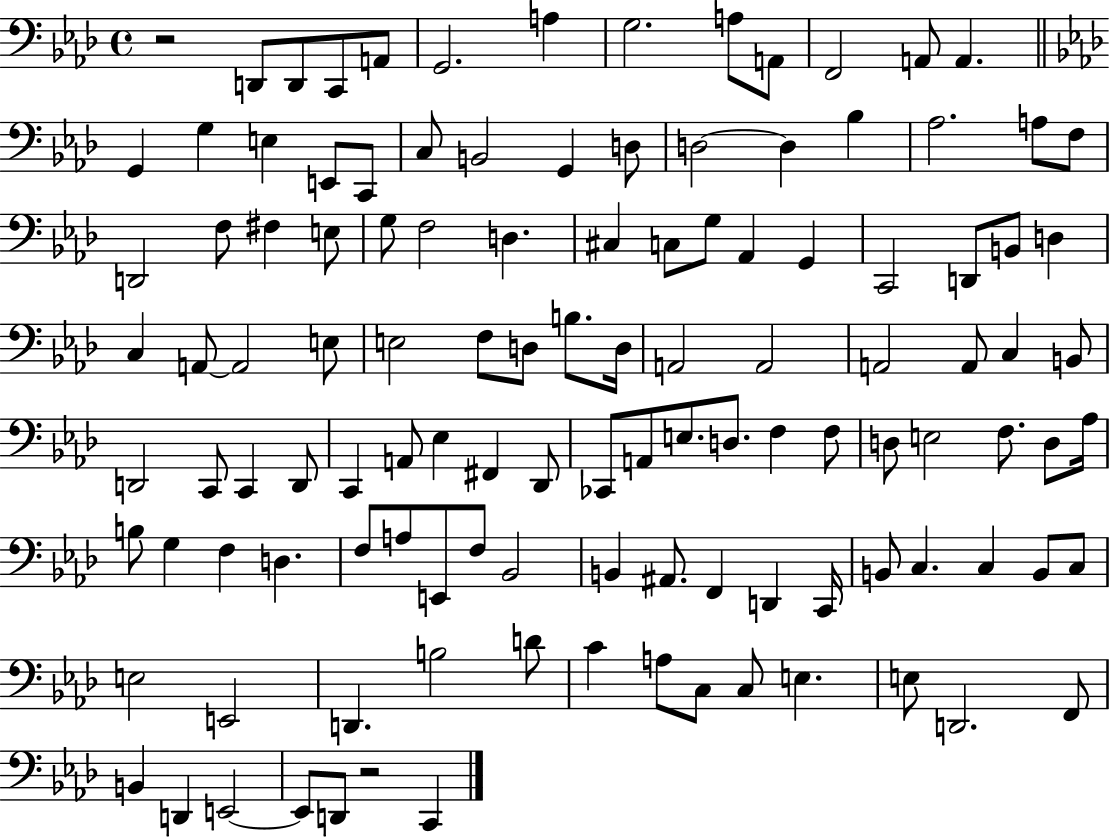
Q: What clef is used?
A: bass